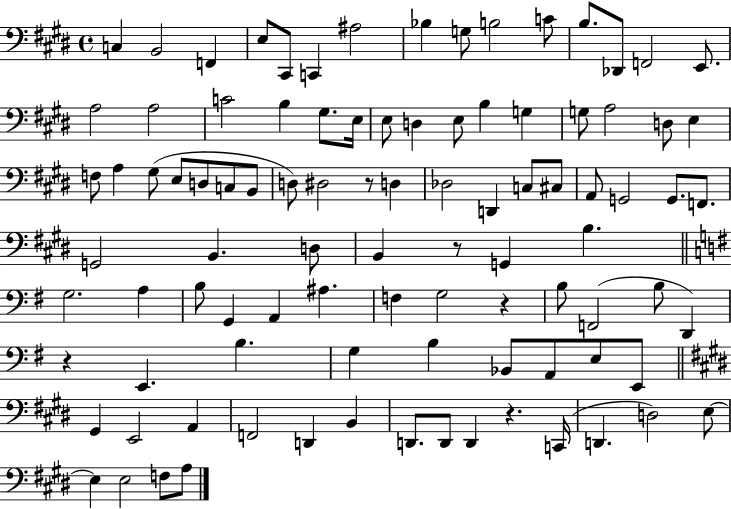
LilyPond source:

{
  \clef bass
  \time 4/4
  \defaultTimeSignature
  \key e \major
  c4 b,2 f,4 | e8 cis,8 c,4 ais2 | bes4 g8 b2 c'8 | b8. des,8 f,2 e,8. | \break a2 a2 | c'2 b4 gis8. e16 | e8 d4 e8 b4 g4 | g8 a2 d8 e4 | \break f8 a4 gis8( e8 d8 c8 b,8 | d8) dis2 r8 d4 | des2 d,4 c8 cis8 | a,8 g,2 g,8. f,8. | \break g,2 b,4. d8 | b,4 r8 g,4 b4. | \bar "||" \break \key e \minor g2. a4 | b8 g,4 a,4 ais4. | f4 g2 r4 | b8 f,2( b8 d,4) | \break r4 e,4. b4. | g4 b4 bes,8 a,8 e8 e,8 | \bar "||" \break \key e \major gis,4 e,2 a,4 | f,2 d,4 b,4 | d,8. d,8 d,4 r4. c,16( | d,4. d2) e8~ | \break e4 e2 f8 a8 | \bar "|."
}